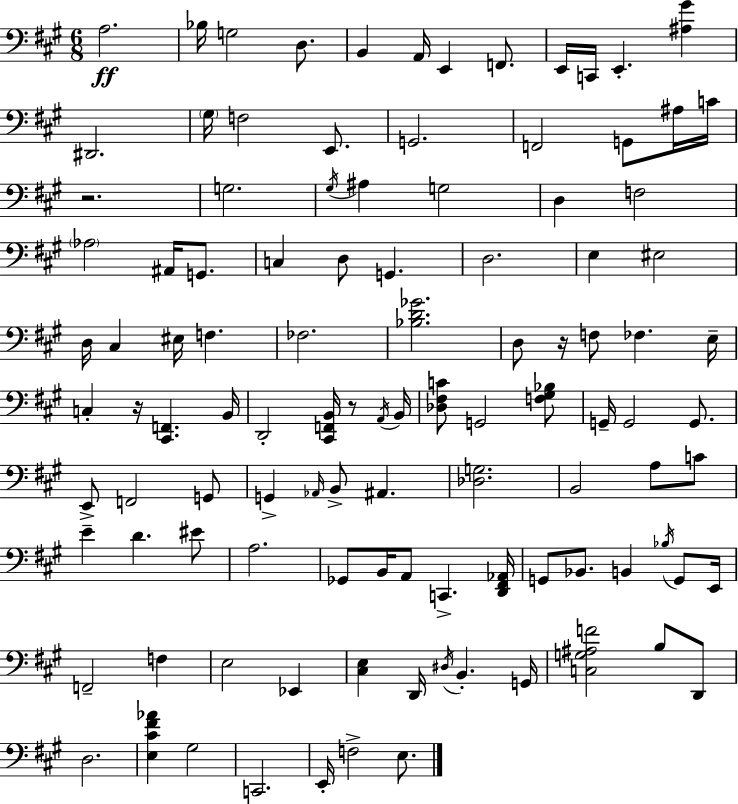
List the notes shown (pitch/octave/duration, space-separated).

A3/h. Bb3/s G3/h D3/e. B2/q A2/s E2/q F2/e. E2/s C2/s E2/q. [A#3,G#4]/q D#2/h. G#3/s F3/h E2/e. G2/h. F2/h G2/e A#3/s C4/s R/h. G3/h. {G#3/s} A#3/q G3/h D3/q F3/h Ab3/h A#2/s G2/e. C3/q D3/e G2/q. D3/h. E3/q E#3/h D3/s C#3/q E#3/s F3/q. Fb3/h. [Bb3,D4,Gb4]/h. D3/e R/s F3/e Fb3/q. E3/s C3/q R/s [C#2,F2]/q. B2/s D2/h [C#2,F2,B2]/s R/e {A2/s} B2/s [Db3,F#3,C4]/e G2/h [F3,G#3,Bb3]/e G2/s G2/h G2/e. E2/e F2/h G2/e G2/q {Ab2/s} B2/e A#2/q. [Db3,G3]/h. B2/h A3/e C4/e E4/q D4/q. E#4/e A3/h. Gb2/e B2/s A2/e C2/q. [D2,F#2,Ab2]/s G2/e Bb2/e. B2/q {Bb3/s} G2/e E2/s F2/h F3/q E3/h Eb2/q [C#3,E3]/q D2/s {D#3/s} B2/q. G2/s [C3,G3,A#3,F4]/h B3/e D2/e D3/h. [E3,C#4,F#4,Ab4]/q G#3/h C2/h. E2/s F3/h E3/e.